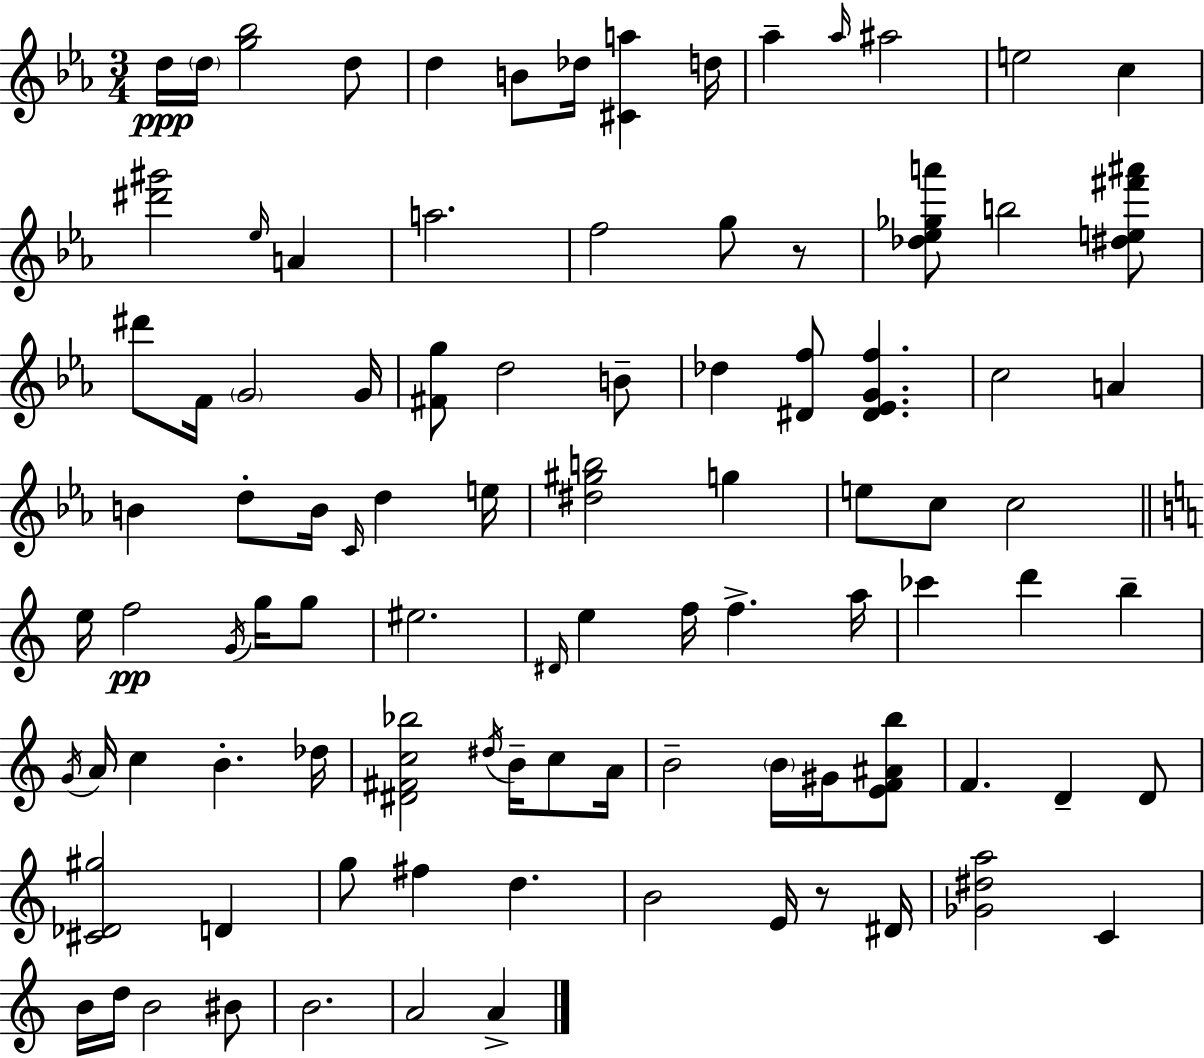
X:1
T:
M:3/4
L:1/8
K:Eb
!ppp!d/2 d/2 [gb]4 d | d2 =B _d/2 [^C=a]2 =d/2 | !tenuto!a2 {a/2} ^a4 | =e4 c2 |
[^d'^g']4 {e/2} =A2 | =a6 | f4 g z | [_de_g=a'] =b4 [^d=e^f'^a'] |
^d' F/2 G4 G/2 | [^Fg] d4 !tenuto!=B | _d2 [^Df] [^DEGf]3 | c4 =A2 |
=B2 .d =B/2 {C/2} d2 =e/2 | [^d^g=b]4 =g2 | =e c c4 ||
K:Am
e/2 !pp!f4 {/G/2} g/2 g | ^e6 | {^D/2} e2 f/2 !accent!f3 a/2 | _c'2 d'2 !tenuto!b2 |
{/G/2} A/2 c2 .B3 _d/2 | [^D^Fc_b]4 {/^d/2} !tenuto!=B/2 c A/2 | !tenuto!B4 B/2 ^G/2 [EF^Ab] | F3 !tenuto!D2 D |
[^C_D^g]4 =D2 | g ^f2 d3 | B4 E/2 z ^D/2 | [_G^da]4 C2 |
B/2 d/2 B4 ^B | B6 | A4 !accent!A2 |]